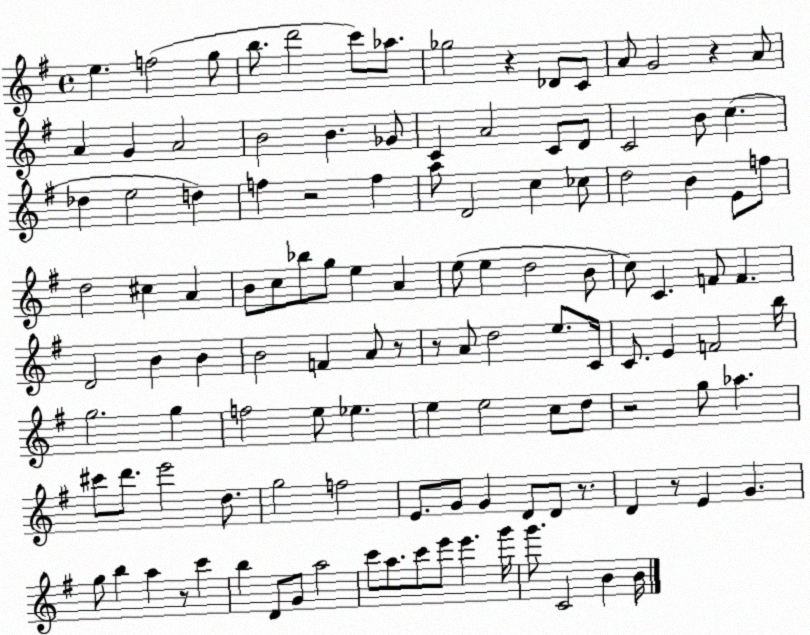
X:1
T:
M:C
L:1/8
K:G
e3 (=f4 g | b3/2 d'4 c') _a3/2 | _g4 z2 _D C | A G4 z2 A |
A2 G2 A4 | B4 B3 _G | C2 A4 C D | C4 B (c3 |
_d2 e4 =d2) | =f2 z4 =f2 | a D4 c2 _c | d4 B2 E =f |
d4 ^c2 A2 | B c _b g e2 A2 | (e e2 d4 B | c) C3 =F =F3 |
D4 B2 B2 | B4 =F2 A z | z A d4 e3/2 C/2 | C3/2 E2 =F4 b/2 |
g6 g2 | =f4 e _e3 | e2 e4 c d | z4 g _a3 |
^c' d'3/2 e'4 d3/2 | g4 =f4 | E3/2 G G2 D D z3/2 | D2 z E2 G3 |
g b2 a2 z c'2 | b2 D G a4 | c' a3/2 c' e' e'3 g'/2 | g'3/2 C4 B2 B/2 |]